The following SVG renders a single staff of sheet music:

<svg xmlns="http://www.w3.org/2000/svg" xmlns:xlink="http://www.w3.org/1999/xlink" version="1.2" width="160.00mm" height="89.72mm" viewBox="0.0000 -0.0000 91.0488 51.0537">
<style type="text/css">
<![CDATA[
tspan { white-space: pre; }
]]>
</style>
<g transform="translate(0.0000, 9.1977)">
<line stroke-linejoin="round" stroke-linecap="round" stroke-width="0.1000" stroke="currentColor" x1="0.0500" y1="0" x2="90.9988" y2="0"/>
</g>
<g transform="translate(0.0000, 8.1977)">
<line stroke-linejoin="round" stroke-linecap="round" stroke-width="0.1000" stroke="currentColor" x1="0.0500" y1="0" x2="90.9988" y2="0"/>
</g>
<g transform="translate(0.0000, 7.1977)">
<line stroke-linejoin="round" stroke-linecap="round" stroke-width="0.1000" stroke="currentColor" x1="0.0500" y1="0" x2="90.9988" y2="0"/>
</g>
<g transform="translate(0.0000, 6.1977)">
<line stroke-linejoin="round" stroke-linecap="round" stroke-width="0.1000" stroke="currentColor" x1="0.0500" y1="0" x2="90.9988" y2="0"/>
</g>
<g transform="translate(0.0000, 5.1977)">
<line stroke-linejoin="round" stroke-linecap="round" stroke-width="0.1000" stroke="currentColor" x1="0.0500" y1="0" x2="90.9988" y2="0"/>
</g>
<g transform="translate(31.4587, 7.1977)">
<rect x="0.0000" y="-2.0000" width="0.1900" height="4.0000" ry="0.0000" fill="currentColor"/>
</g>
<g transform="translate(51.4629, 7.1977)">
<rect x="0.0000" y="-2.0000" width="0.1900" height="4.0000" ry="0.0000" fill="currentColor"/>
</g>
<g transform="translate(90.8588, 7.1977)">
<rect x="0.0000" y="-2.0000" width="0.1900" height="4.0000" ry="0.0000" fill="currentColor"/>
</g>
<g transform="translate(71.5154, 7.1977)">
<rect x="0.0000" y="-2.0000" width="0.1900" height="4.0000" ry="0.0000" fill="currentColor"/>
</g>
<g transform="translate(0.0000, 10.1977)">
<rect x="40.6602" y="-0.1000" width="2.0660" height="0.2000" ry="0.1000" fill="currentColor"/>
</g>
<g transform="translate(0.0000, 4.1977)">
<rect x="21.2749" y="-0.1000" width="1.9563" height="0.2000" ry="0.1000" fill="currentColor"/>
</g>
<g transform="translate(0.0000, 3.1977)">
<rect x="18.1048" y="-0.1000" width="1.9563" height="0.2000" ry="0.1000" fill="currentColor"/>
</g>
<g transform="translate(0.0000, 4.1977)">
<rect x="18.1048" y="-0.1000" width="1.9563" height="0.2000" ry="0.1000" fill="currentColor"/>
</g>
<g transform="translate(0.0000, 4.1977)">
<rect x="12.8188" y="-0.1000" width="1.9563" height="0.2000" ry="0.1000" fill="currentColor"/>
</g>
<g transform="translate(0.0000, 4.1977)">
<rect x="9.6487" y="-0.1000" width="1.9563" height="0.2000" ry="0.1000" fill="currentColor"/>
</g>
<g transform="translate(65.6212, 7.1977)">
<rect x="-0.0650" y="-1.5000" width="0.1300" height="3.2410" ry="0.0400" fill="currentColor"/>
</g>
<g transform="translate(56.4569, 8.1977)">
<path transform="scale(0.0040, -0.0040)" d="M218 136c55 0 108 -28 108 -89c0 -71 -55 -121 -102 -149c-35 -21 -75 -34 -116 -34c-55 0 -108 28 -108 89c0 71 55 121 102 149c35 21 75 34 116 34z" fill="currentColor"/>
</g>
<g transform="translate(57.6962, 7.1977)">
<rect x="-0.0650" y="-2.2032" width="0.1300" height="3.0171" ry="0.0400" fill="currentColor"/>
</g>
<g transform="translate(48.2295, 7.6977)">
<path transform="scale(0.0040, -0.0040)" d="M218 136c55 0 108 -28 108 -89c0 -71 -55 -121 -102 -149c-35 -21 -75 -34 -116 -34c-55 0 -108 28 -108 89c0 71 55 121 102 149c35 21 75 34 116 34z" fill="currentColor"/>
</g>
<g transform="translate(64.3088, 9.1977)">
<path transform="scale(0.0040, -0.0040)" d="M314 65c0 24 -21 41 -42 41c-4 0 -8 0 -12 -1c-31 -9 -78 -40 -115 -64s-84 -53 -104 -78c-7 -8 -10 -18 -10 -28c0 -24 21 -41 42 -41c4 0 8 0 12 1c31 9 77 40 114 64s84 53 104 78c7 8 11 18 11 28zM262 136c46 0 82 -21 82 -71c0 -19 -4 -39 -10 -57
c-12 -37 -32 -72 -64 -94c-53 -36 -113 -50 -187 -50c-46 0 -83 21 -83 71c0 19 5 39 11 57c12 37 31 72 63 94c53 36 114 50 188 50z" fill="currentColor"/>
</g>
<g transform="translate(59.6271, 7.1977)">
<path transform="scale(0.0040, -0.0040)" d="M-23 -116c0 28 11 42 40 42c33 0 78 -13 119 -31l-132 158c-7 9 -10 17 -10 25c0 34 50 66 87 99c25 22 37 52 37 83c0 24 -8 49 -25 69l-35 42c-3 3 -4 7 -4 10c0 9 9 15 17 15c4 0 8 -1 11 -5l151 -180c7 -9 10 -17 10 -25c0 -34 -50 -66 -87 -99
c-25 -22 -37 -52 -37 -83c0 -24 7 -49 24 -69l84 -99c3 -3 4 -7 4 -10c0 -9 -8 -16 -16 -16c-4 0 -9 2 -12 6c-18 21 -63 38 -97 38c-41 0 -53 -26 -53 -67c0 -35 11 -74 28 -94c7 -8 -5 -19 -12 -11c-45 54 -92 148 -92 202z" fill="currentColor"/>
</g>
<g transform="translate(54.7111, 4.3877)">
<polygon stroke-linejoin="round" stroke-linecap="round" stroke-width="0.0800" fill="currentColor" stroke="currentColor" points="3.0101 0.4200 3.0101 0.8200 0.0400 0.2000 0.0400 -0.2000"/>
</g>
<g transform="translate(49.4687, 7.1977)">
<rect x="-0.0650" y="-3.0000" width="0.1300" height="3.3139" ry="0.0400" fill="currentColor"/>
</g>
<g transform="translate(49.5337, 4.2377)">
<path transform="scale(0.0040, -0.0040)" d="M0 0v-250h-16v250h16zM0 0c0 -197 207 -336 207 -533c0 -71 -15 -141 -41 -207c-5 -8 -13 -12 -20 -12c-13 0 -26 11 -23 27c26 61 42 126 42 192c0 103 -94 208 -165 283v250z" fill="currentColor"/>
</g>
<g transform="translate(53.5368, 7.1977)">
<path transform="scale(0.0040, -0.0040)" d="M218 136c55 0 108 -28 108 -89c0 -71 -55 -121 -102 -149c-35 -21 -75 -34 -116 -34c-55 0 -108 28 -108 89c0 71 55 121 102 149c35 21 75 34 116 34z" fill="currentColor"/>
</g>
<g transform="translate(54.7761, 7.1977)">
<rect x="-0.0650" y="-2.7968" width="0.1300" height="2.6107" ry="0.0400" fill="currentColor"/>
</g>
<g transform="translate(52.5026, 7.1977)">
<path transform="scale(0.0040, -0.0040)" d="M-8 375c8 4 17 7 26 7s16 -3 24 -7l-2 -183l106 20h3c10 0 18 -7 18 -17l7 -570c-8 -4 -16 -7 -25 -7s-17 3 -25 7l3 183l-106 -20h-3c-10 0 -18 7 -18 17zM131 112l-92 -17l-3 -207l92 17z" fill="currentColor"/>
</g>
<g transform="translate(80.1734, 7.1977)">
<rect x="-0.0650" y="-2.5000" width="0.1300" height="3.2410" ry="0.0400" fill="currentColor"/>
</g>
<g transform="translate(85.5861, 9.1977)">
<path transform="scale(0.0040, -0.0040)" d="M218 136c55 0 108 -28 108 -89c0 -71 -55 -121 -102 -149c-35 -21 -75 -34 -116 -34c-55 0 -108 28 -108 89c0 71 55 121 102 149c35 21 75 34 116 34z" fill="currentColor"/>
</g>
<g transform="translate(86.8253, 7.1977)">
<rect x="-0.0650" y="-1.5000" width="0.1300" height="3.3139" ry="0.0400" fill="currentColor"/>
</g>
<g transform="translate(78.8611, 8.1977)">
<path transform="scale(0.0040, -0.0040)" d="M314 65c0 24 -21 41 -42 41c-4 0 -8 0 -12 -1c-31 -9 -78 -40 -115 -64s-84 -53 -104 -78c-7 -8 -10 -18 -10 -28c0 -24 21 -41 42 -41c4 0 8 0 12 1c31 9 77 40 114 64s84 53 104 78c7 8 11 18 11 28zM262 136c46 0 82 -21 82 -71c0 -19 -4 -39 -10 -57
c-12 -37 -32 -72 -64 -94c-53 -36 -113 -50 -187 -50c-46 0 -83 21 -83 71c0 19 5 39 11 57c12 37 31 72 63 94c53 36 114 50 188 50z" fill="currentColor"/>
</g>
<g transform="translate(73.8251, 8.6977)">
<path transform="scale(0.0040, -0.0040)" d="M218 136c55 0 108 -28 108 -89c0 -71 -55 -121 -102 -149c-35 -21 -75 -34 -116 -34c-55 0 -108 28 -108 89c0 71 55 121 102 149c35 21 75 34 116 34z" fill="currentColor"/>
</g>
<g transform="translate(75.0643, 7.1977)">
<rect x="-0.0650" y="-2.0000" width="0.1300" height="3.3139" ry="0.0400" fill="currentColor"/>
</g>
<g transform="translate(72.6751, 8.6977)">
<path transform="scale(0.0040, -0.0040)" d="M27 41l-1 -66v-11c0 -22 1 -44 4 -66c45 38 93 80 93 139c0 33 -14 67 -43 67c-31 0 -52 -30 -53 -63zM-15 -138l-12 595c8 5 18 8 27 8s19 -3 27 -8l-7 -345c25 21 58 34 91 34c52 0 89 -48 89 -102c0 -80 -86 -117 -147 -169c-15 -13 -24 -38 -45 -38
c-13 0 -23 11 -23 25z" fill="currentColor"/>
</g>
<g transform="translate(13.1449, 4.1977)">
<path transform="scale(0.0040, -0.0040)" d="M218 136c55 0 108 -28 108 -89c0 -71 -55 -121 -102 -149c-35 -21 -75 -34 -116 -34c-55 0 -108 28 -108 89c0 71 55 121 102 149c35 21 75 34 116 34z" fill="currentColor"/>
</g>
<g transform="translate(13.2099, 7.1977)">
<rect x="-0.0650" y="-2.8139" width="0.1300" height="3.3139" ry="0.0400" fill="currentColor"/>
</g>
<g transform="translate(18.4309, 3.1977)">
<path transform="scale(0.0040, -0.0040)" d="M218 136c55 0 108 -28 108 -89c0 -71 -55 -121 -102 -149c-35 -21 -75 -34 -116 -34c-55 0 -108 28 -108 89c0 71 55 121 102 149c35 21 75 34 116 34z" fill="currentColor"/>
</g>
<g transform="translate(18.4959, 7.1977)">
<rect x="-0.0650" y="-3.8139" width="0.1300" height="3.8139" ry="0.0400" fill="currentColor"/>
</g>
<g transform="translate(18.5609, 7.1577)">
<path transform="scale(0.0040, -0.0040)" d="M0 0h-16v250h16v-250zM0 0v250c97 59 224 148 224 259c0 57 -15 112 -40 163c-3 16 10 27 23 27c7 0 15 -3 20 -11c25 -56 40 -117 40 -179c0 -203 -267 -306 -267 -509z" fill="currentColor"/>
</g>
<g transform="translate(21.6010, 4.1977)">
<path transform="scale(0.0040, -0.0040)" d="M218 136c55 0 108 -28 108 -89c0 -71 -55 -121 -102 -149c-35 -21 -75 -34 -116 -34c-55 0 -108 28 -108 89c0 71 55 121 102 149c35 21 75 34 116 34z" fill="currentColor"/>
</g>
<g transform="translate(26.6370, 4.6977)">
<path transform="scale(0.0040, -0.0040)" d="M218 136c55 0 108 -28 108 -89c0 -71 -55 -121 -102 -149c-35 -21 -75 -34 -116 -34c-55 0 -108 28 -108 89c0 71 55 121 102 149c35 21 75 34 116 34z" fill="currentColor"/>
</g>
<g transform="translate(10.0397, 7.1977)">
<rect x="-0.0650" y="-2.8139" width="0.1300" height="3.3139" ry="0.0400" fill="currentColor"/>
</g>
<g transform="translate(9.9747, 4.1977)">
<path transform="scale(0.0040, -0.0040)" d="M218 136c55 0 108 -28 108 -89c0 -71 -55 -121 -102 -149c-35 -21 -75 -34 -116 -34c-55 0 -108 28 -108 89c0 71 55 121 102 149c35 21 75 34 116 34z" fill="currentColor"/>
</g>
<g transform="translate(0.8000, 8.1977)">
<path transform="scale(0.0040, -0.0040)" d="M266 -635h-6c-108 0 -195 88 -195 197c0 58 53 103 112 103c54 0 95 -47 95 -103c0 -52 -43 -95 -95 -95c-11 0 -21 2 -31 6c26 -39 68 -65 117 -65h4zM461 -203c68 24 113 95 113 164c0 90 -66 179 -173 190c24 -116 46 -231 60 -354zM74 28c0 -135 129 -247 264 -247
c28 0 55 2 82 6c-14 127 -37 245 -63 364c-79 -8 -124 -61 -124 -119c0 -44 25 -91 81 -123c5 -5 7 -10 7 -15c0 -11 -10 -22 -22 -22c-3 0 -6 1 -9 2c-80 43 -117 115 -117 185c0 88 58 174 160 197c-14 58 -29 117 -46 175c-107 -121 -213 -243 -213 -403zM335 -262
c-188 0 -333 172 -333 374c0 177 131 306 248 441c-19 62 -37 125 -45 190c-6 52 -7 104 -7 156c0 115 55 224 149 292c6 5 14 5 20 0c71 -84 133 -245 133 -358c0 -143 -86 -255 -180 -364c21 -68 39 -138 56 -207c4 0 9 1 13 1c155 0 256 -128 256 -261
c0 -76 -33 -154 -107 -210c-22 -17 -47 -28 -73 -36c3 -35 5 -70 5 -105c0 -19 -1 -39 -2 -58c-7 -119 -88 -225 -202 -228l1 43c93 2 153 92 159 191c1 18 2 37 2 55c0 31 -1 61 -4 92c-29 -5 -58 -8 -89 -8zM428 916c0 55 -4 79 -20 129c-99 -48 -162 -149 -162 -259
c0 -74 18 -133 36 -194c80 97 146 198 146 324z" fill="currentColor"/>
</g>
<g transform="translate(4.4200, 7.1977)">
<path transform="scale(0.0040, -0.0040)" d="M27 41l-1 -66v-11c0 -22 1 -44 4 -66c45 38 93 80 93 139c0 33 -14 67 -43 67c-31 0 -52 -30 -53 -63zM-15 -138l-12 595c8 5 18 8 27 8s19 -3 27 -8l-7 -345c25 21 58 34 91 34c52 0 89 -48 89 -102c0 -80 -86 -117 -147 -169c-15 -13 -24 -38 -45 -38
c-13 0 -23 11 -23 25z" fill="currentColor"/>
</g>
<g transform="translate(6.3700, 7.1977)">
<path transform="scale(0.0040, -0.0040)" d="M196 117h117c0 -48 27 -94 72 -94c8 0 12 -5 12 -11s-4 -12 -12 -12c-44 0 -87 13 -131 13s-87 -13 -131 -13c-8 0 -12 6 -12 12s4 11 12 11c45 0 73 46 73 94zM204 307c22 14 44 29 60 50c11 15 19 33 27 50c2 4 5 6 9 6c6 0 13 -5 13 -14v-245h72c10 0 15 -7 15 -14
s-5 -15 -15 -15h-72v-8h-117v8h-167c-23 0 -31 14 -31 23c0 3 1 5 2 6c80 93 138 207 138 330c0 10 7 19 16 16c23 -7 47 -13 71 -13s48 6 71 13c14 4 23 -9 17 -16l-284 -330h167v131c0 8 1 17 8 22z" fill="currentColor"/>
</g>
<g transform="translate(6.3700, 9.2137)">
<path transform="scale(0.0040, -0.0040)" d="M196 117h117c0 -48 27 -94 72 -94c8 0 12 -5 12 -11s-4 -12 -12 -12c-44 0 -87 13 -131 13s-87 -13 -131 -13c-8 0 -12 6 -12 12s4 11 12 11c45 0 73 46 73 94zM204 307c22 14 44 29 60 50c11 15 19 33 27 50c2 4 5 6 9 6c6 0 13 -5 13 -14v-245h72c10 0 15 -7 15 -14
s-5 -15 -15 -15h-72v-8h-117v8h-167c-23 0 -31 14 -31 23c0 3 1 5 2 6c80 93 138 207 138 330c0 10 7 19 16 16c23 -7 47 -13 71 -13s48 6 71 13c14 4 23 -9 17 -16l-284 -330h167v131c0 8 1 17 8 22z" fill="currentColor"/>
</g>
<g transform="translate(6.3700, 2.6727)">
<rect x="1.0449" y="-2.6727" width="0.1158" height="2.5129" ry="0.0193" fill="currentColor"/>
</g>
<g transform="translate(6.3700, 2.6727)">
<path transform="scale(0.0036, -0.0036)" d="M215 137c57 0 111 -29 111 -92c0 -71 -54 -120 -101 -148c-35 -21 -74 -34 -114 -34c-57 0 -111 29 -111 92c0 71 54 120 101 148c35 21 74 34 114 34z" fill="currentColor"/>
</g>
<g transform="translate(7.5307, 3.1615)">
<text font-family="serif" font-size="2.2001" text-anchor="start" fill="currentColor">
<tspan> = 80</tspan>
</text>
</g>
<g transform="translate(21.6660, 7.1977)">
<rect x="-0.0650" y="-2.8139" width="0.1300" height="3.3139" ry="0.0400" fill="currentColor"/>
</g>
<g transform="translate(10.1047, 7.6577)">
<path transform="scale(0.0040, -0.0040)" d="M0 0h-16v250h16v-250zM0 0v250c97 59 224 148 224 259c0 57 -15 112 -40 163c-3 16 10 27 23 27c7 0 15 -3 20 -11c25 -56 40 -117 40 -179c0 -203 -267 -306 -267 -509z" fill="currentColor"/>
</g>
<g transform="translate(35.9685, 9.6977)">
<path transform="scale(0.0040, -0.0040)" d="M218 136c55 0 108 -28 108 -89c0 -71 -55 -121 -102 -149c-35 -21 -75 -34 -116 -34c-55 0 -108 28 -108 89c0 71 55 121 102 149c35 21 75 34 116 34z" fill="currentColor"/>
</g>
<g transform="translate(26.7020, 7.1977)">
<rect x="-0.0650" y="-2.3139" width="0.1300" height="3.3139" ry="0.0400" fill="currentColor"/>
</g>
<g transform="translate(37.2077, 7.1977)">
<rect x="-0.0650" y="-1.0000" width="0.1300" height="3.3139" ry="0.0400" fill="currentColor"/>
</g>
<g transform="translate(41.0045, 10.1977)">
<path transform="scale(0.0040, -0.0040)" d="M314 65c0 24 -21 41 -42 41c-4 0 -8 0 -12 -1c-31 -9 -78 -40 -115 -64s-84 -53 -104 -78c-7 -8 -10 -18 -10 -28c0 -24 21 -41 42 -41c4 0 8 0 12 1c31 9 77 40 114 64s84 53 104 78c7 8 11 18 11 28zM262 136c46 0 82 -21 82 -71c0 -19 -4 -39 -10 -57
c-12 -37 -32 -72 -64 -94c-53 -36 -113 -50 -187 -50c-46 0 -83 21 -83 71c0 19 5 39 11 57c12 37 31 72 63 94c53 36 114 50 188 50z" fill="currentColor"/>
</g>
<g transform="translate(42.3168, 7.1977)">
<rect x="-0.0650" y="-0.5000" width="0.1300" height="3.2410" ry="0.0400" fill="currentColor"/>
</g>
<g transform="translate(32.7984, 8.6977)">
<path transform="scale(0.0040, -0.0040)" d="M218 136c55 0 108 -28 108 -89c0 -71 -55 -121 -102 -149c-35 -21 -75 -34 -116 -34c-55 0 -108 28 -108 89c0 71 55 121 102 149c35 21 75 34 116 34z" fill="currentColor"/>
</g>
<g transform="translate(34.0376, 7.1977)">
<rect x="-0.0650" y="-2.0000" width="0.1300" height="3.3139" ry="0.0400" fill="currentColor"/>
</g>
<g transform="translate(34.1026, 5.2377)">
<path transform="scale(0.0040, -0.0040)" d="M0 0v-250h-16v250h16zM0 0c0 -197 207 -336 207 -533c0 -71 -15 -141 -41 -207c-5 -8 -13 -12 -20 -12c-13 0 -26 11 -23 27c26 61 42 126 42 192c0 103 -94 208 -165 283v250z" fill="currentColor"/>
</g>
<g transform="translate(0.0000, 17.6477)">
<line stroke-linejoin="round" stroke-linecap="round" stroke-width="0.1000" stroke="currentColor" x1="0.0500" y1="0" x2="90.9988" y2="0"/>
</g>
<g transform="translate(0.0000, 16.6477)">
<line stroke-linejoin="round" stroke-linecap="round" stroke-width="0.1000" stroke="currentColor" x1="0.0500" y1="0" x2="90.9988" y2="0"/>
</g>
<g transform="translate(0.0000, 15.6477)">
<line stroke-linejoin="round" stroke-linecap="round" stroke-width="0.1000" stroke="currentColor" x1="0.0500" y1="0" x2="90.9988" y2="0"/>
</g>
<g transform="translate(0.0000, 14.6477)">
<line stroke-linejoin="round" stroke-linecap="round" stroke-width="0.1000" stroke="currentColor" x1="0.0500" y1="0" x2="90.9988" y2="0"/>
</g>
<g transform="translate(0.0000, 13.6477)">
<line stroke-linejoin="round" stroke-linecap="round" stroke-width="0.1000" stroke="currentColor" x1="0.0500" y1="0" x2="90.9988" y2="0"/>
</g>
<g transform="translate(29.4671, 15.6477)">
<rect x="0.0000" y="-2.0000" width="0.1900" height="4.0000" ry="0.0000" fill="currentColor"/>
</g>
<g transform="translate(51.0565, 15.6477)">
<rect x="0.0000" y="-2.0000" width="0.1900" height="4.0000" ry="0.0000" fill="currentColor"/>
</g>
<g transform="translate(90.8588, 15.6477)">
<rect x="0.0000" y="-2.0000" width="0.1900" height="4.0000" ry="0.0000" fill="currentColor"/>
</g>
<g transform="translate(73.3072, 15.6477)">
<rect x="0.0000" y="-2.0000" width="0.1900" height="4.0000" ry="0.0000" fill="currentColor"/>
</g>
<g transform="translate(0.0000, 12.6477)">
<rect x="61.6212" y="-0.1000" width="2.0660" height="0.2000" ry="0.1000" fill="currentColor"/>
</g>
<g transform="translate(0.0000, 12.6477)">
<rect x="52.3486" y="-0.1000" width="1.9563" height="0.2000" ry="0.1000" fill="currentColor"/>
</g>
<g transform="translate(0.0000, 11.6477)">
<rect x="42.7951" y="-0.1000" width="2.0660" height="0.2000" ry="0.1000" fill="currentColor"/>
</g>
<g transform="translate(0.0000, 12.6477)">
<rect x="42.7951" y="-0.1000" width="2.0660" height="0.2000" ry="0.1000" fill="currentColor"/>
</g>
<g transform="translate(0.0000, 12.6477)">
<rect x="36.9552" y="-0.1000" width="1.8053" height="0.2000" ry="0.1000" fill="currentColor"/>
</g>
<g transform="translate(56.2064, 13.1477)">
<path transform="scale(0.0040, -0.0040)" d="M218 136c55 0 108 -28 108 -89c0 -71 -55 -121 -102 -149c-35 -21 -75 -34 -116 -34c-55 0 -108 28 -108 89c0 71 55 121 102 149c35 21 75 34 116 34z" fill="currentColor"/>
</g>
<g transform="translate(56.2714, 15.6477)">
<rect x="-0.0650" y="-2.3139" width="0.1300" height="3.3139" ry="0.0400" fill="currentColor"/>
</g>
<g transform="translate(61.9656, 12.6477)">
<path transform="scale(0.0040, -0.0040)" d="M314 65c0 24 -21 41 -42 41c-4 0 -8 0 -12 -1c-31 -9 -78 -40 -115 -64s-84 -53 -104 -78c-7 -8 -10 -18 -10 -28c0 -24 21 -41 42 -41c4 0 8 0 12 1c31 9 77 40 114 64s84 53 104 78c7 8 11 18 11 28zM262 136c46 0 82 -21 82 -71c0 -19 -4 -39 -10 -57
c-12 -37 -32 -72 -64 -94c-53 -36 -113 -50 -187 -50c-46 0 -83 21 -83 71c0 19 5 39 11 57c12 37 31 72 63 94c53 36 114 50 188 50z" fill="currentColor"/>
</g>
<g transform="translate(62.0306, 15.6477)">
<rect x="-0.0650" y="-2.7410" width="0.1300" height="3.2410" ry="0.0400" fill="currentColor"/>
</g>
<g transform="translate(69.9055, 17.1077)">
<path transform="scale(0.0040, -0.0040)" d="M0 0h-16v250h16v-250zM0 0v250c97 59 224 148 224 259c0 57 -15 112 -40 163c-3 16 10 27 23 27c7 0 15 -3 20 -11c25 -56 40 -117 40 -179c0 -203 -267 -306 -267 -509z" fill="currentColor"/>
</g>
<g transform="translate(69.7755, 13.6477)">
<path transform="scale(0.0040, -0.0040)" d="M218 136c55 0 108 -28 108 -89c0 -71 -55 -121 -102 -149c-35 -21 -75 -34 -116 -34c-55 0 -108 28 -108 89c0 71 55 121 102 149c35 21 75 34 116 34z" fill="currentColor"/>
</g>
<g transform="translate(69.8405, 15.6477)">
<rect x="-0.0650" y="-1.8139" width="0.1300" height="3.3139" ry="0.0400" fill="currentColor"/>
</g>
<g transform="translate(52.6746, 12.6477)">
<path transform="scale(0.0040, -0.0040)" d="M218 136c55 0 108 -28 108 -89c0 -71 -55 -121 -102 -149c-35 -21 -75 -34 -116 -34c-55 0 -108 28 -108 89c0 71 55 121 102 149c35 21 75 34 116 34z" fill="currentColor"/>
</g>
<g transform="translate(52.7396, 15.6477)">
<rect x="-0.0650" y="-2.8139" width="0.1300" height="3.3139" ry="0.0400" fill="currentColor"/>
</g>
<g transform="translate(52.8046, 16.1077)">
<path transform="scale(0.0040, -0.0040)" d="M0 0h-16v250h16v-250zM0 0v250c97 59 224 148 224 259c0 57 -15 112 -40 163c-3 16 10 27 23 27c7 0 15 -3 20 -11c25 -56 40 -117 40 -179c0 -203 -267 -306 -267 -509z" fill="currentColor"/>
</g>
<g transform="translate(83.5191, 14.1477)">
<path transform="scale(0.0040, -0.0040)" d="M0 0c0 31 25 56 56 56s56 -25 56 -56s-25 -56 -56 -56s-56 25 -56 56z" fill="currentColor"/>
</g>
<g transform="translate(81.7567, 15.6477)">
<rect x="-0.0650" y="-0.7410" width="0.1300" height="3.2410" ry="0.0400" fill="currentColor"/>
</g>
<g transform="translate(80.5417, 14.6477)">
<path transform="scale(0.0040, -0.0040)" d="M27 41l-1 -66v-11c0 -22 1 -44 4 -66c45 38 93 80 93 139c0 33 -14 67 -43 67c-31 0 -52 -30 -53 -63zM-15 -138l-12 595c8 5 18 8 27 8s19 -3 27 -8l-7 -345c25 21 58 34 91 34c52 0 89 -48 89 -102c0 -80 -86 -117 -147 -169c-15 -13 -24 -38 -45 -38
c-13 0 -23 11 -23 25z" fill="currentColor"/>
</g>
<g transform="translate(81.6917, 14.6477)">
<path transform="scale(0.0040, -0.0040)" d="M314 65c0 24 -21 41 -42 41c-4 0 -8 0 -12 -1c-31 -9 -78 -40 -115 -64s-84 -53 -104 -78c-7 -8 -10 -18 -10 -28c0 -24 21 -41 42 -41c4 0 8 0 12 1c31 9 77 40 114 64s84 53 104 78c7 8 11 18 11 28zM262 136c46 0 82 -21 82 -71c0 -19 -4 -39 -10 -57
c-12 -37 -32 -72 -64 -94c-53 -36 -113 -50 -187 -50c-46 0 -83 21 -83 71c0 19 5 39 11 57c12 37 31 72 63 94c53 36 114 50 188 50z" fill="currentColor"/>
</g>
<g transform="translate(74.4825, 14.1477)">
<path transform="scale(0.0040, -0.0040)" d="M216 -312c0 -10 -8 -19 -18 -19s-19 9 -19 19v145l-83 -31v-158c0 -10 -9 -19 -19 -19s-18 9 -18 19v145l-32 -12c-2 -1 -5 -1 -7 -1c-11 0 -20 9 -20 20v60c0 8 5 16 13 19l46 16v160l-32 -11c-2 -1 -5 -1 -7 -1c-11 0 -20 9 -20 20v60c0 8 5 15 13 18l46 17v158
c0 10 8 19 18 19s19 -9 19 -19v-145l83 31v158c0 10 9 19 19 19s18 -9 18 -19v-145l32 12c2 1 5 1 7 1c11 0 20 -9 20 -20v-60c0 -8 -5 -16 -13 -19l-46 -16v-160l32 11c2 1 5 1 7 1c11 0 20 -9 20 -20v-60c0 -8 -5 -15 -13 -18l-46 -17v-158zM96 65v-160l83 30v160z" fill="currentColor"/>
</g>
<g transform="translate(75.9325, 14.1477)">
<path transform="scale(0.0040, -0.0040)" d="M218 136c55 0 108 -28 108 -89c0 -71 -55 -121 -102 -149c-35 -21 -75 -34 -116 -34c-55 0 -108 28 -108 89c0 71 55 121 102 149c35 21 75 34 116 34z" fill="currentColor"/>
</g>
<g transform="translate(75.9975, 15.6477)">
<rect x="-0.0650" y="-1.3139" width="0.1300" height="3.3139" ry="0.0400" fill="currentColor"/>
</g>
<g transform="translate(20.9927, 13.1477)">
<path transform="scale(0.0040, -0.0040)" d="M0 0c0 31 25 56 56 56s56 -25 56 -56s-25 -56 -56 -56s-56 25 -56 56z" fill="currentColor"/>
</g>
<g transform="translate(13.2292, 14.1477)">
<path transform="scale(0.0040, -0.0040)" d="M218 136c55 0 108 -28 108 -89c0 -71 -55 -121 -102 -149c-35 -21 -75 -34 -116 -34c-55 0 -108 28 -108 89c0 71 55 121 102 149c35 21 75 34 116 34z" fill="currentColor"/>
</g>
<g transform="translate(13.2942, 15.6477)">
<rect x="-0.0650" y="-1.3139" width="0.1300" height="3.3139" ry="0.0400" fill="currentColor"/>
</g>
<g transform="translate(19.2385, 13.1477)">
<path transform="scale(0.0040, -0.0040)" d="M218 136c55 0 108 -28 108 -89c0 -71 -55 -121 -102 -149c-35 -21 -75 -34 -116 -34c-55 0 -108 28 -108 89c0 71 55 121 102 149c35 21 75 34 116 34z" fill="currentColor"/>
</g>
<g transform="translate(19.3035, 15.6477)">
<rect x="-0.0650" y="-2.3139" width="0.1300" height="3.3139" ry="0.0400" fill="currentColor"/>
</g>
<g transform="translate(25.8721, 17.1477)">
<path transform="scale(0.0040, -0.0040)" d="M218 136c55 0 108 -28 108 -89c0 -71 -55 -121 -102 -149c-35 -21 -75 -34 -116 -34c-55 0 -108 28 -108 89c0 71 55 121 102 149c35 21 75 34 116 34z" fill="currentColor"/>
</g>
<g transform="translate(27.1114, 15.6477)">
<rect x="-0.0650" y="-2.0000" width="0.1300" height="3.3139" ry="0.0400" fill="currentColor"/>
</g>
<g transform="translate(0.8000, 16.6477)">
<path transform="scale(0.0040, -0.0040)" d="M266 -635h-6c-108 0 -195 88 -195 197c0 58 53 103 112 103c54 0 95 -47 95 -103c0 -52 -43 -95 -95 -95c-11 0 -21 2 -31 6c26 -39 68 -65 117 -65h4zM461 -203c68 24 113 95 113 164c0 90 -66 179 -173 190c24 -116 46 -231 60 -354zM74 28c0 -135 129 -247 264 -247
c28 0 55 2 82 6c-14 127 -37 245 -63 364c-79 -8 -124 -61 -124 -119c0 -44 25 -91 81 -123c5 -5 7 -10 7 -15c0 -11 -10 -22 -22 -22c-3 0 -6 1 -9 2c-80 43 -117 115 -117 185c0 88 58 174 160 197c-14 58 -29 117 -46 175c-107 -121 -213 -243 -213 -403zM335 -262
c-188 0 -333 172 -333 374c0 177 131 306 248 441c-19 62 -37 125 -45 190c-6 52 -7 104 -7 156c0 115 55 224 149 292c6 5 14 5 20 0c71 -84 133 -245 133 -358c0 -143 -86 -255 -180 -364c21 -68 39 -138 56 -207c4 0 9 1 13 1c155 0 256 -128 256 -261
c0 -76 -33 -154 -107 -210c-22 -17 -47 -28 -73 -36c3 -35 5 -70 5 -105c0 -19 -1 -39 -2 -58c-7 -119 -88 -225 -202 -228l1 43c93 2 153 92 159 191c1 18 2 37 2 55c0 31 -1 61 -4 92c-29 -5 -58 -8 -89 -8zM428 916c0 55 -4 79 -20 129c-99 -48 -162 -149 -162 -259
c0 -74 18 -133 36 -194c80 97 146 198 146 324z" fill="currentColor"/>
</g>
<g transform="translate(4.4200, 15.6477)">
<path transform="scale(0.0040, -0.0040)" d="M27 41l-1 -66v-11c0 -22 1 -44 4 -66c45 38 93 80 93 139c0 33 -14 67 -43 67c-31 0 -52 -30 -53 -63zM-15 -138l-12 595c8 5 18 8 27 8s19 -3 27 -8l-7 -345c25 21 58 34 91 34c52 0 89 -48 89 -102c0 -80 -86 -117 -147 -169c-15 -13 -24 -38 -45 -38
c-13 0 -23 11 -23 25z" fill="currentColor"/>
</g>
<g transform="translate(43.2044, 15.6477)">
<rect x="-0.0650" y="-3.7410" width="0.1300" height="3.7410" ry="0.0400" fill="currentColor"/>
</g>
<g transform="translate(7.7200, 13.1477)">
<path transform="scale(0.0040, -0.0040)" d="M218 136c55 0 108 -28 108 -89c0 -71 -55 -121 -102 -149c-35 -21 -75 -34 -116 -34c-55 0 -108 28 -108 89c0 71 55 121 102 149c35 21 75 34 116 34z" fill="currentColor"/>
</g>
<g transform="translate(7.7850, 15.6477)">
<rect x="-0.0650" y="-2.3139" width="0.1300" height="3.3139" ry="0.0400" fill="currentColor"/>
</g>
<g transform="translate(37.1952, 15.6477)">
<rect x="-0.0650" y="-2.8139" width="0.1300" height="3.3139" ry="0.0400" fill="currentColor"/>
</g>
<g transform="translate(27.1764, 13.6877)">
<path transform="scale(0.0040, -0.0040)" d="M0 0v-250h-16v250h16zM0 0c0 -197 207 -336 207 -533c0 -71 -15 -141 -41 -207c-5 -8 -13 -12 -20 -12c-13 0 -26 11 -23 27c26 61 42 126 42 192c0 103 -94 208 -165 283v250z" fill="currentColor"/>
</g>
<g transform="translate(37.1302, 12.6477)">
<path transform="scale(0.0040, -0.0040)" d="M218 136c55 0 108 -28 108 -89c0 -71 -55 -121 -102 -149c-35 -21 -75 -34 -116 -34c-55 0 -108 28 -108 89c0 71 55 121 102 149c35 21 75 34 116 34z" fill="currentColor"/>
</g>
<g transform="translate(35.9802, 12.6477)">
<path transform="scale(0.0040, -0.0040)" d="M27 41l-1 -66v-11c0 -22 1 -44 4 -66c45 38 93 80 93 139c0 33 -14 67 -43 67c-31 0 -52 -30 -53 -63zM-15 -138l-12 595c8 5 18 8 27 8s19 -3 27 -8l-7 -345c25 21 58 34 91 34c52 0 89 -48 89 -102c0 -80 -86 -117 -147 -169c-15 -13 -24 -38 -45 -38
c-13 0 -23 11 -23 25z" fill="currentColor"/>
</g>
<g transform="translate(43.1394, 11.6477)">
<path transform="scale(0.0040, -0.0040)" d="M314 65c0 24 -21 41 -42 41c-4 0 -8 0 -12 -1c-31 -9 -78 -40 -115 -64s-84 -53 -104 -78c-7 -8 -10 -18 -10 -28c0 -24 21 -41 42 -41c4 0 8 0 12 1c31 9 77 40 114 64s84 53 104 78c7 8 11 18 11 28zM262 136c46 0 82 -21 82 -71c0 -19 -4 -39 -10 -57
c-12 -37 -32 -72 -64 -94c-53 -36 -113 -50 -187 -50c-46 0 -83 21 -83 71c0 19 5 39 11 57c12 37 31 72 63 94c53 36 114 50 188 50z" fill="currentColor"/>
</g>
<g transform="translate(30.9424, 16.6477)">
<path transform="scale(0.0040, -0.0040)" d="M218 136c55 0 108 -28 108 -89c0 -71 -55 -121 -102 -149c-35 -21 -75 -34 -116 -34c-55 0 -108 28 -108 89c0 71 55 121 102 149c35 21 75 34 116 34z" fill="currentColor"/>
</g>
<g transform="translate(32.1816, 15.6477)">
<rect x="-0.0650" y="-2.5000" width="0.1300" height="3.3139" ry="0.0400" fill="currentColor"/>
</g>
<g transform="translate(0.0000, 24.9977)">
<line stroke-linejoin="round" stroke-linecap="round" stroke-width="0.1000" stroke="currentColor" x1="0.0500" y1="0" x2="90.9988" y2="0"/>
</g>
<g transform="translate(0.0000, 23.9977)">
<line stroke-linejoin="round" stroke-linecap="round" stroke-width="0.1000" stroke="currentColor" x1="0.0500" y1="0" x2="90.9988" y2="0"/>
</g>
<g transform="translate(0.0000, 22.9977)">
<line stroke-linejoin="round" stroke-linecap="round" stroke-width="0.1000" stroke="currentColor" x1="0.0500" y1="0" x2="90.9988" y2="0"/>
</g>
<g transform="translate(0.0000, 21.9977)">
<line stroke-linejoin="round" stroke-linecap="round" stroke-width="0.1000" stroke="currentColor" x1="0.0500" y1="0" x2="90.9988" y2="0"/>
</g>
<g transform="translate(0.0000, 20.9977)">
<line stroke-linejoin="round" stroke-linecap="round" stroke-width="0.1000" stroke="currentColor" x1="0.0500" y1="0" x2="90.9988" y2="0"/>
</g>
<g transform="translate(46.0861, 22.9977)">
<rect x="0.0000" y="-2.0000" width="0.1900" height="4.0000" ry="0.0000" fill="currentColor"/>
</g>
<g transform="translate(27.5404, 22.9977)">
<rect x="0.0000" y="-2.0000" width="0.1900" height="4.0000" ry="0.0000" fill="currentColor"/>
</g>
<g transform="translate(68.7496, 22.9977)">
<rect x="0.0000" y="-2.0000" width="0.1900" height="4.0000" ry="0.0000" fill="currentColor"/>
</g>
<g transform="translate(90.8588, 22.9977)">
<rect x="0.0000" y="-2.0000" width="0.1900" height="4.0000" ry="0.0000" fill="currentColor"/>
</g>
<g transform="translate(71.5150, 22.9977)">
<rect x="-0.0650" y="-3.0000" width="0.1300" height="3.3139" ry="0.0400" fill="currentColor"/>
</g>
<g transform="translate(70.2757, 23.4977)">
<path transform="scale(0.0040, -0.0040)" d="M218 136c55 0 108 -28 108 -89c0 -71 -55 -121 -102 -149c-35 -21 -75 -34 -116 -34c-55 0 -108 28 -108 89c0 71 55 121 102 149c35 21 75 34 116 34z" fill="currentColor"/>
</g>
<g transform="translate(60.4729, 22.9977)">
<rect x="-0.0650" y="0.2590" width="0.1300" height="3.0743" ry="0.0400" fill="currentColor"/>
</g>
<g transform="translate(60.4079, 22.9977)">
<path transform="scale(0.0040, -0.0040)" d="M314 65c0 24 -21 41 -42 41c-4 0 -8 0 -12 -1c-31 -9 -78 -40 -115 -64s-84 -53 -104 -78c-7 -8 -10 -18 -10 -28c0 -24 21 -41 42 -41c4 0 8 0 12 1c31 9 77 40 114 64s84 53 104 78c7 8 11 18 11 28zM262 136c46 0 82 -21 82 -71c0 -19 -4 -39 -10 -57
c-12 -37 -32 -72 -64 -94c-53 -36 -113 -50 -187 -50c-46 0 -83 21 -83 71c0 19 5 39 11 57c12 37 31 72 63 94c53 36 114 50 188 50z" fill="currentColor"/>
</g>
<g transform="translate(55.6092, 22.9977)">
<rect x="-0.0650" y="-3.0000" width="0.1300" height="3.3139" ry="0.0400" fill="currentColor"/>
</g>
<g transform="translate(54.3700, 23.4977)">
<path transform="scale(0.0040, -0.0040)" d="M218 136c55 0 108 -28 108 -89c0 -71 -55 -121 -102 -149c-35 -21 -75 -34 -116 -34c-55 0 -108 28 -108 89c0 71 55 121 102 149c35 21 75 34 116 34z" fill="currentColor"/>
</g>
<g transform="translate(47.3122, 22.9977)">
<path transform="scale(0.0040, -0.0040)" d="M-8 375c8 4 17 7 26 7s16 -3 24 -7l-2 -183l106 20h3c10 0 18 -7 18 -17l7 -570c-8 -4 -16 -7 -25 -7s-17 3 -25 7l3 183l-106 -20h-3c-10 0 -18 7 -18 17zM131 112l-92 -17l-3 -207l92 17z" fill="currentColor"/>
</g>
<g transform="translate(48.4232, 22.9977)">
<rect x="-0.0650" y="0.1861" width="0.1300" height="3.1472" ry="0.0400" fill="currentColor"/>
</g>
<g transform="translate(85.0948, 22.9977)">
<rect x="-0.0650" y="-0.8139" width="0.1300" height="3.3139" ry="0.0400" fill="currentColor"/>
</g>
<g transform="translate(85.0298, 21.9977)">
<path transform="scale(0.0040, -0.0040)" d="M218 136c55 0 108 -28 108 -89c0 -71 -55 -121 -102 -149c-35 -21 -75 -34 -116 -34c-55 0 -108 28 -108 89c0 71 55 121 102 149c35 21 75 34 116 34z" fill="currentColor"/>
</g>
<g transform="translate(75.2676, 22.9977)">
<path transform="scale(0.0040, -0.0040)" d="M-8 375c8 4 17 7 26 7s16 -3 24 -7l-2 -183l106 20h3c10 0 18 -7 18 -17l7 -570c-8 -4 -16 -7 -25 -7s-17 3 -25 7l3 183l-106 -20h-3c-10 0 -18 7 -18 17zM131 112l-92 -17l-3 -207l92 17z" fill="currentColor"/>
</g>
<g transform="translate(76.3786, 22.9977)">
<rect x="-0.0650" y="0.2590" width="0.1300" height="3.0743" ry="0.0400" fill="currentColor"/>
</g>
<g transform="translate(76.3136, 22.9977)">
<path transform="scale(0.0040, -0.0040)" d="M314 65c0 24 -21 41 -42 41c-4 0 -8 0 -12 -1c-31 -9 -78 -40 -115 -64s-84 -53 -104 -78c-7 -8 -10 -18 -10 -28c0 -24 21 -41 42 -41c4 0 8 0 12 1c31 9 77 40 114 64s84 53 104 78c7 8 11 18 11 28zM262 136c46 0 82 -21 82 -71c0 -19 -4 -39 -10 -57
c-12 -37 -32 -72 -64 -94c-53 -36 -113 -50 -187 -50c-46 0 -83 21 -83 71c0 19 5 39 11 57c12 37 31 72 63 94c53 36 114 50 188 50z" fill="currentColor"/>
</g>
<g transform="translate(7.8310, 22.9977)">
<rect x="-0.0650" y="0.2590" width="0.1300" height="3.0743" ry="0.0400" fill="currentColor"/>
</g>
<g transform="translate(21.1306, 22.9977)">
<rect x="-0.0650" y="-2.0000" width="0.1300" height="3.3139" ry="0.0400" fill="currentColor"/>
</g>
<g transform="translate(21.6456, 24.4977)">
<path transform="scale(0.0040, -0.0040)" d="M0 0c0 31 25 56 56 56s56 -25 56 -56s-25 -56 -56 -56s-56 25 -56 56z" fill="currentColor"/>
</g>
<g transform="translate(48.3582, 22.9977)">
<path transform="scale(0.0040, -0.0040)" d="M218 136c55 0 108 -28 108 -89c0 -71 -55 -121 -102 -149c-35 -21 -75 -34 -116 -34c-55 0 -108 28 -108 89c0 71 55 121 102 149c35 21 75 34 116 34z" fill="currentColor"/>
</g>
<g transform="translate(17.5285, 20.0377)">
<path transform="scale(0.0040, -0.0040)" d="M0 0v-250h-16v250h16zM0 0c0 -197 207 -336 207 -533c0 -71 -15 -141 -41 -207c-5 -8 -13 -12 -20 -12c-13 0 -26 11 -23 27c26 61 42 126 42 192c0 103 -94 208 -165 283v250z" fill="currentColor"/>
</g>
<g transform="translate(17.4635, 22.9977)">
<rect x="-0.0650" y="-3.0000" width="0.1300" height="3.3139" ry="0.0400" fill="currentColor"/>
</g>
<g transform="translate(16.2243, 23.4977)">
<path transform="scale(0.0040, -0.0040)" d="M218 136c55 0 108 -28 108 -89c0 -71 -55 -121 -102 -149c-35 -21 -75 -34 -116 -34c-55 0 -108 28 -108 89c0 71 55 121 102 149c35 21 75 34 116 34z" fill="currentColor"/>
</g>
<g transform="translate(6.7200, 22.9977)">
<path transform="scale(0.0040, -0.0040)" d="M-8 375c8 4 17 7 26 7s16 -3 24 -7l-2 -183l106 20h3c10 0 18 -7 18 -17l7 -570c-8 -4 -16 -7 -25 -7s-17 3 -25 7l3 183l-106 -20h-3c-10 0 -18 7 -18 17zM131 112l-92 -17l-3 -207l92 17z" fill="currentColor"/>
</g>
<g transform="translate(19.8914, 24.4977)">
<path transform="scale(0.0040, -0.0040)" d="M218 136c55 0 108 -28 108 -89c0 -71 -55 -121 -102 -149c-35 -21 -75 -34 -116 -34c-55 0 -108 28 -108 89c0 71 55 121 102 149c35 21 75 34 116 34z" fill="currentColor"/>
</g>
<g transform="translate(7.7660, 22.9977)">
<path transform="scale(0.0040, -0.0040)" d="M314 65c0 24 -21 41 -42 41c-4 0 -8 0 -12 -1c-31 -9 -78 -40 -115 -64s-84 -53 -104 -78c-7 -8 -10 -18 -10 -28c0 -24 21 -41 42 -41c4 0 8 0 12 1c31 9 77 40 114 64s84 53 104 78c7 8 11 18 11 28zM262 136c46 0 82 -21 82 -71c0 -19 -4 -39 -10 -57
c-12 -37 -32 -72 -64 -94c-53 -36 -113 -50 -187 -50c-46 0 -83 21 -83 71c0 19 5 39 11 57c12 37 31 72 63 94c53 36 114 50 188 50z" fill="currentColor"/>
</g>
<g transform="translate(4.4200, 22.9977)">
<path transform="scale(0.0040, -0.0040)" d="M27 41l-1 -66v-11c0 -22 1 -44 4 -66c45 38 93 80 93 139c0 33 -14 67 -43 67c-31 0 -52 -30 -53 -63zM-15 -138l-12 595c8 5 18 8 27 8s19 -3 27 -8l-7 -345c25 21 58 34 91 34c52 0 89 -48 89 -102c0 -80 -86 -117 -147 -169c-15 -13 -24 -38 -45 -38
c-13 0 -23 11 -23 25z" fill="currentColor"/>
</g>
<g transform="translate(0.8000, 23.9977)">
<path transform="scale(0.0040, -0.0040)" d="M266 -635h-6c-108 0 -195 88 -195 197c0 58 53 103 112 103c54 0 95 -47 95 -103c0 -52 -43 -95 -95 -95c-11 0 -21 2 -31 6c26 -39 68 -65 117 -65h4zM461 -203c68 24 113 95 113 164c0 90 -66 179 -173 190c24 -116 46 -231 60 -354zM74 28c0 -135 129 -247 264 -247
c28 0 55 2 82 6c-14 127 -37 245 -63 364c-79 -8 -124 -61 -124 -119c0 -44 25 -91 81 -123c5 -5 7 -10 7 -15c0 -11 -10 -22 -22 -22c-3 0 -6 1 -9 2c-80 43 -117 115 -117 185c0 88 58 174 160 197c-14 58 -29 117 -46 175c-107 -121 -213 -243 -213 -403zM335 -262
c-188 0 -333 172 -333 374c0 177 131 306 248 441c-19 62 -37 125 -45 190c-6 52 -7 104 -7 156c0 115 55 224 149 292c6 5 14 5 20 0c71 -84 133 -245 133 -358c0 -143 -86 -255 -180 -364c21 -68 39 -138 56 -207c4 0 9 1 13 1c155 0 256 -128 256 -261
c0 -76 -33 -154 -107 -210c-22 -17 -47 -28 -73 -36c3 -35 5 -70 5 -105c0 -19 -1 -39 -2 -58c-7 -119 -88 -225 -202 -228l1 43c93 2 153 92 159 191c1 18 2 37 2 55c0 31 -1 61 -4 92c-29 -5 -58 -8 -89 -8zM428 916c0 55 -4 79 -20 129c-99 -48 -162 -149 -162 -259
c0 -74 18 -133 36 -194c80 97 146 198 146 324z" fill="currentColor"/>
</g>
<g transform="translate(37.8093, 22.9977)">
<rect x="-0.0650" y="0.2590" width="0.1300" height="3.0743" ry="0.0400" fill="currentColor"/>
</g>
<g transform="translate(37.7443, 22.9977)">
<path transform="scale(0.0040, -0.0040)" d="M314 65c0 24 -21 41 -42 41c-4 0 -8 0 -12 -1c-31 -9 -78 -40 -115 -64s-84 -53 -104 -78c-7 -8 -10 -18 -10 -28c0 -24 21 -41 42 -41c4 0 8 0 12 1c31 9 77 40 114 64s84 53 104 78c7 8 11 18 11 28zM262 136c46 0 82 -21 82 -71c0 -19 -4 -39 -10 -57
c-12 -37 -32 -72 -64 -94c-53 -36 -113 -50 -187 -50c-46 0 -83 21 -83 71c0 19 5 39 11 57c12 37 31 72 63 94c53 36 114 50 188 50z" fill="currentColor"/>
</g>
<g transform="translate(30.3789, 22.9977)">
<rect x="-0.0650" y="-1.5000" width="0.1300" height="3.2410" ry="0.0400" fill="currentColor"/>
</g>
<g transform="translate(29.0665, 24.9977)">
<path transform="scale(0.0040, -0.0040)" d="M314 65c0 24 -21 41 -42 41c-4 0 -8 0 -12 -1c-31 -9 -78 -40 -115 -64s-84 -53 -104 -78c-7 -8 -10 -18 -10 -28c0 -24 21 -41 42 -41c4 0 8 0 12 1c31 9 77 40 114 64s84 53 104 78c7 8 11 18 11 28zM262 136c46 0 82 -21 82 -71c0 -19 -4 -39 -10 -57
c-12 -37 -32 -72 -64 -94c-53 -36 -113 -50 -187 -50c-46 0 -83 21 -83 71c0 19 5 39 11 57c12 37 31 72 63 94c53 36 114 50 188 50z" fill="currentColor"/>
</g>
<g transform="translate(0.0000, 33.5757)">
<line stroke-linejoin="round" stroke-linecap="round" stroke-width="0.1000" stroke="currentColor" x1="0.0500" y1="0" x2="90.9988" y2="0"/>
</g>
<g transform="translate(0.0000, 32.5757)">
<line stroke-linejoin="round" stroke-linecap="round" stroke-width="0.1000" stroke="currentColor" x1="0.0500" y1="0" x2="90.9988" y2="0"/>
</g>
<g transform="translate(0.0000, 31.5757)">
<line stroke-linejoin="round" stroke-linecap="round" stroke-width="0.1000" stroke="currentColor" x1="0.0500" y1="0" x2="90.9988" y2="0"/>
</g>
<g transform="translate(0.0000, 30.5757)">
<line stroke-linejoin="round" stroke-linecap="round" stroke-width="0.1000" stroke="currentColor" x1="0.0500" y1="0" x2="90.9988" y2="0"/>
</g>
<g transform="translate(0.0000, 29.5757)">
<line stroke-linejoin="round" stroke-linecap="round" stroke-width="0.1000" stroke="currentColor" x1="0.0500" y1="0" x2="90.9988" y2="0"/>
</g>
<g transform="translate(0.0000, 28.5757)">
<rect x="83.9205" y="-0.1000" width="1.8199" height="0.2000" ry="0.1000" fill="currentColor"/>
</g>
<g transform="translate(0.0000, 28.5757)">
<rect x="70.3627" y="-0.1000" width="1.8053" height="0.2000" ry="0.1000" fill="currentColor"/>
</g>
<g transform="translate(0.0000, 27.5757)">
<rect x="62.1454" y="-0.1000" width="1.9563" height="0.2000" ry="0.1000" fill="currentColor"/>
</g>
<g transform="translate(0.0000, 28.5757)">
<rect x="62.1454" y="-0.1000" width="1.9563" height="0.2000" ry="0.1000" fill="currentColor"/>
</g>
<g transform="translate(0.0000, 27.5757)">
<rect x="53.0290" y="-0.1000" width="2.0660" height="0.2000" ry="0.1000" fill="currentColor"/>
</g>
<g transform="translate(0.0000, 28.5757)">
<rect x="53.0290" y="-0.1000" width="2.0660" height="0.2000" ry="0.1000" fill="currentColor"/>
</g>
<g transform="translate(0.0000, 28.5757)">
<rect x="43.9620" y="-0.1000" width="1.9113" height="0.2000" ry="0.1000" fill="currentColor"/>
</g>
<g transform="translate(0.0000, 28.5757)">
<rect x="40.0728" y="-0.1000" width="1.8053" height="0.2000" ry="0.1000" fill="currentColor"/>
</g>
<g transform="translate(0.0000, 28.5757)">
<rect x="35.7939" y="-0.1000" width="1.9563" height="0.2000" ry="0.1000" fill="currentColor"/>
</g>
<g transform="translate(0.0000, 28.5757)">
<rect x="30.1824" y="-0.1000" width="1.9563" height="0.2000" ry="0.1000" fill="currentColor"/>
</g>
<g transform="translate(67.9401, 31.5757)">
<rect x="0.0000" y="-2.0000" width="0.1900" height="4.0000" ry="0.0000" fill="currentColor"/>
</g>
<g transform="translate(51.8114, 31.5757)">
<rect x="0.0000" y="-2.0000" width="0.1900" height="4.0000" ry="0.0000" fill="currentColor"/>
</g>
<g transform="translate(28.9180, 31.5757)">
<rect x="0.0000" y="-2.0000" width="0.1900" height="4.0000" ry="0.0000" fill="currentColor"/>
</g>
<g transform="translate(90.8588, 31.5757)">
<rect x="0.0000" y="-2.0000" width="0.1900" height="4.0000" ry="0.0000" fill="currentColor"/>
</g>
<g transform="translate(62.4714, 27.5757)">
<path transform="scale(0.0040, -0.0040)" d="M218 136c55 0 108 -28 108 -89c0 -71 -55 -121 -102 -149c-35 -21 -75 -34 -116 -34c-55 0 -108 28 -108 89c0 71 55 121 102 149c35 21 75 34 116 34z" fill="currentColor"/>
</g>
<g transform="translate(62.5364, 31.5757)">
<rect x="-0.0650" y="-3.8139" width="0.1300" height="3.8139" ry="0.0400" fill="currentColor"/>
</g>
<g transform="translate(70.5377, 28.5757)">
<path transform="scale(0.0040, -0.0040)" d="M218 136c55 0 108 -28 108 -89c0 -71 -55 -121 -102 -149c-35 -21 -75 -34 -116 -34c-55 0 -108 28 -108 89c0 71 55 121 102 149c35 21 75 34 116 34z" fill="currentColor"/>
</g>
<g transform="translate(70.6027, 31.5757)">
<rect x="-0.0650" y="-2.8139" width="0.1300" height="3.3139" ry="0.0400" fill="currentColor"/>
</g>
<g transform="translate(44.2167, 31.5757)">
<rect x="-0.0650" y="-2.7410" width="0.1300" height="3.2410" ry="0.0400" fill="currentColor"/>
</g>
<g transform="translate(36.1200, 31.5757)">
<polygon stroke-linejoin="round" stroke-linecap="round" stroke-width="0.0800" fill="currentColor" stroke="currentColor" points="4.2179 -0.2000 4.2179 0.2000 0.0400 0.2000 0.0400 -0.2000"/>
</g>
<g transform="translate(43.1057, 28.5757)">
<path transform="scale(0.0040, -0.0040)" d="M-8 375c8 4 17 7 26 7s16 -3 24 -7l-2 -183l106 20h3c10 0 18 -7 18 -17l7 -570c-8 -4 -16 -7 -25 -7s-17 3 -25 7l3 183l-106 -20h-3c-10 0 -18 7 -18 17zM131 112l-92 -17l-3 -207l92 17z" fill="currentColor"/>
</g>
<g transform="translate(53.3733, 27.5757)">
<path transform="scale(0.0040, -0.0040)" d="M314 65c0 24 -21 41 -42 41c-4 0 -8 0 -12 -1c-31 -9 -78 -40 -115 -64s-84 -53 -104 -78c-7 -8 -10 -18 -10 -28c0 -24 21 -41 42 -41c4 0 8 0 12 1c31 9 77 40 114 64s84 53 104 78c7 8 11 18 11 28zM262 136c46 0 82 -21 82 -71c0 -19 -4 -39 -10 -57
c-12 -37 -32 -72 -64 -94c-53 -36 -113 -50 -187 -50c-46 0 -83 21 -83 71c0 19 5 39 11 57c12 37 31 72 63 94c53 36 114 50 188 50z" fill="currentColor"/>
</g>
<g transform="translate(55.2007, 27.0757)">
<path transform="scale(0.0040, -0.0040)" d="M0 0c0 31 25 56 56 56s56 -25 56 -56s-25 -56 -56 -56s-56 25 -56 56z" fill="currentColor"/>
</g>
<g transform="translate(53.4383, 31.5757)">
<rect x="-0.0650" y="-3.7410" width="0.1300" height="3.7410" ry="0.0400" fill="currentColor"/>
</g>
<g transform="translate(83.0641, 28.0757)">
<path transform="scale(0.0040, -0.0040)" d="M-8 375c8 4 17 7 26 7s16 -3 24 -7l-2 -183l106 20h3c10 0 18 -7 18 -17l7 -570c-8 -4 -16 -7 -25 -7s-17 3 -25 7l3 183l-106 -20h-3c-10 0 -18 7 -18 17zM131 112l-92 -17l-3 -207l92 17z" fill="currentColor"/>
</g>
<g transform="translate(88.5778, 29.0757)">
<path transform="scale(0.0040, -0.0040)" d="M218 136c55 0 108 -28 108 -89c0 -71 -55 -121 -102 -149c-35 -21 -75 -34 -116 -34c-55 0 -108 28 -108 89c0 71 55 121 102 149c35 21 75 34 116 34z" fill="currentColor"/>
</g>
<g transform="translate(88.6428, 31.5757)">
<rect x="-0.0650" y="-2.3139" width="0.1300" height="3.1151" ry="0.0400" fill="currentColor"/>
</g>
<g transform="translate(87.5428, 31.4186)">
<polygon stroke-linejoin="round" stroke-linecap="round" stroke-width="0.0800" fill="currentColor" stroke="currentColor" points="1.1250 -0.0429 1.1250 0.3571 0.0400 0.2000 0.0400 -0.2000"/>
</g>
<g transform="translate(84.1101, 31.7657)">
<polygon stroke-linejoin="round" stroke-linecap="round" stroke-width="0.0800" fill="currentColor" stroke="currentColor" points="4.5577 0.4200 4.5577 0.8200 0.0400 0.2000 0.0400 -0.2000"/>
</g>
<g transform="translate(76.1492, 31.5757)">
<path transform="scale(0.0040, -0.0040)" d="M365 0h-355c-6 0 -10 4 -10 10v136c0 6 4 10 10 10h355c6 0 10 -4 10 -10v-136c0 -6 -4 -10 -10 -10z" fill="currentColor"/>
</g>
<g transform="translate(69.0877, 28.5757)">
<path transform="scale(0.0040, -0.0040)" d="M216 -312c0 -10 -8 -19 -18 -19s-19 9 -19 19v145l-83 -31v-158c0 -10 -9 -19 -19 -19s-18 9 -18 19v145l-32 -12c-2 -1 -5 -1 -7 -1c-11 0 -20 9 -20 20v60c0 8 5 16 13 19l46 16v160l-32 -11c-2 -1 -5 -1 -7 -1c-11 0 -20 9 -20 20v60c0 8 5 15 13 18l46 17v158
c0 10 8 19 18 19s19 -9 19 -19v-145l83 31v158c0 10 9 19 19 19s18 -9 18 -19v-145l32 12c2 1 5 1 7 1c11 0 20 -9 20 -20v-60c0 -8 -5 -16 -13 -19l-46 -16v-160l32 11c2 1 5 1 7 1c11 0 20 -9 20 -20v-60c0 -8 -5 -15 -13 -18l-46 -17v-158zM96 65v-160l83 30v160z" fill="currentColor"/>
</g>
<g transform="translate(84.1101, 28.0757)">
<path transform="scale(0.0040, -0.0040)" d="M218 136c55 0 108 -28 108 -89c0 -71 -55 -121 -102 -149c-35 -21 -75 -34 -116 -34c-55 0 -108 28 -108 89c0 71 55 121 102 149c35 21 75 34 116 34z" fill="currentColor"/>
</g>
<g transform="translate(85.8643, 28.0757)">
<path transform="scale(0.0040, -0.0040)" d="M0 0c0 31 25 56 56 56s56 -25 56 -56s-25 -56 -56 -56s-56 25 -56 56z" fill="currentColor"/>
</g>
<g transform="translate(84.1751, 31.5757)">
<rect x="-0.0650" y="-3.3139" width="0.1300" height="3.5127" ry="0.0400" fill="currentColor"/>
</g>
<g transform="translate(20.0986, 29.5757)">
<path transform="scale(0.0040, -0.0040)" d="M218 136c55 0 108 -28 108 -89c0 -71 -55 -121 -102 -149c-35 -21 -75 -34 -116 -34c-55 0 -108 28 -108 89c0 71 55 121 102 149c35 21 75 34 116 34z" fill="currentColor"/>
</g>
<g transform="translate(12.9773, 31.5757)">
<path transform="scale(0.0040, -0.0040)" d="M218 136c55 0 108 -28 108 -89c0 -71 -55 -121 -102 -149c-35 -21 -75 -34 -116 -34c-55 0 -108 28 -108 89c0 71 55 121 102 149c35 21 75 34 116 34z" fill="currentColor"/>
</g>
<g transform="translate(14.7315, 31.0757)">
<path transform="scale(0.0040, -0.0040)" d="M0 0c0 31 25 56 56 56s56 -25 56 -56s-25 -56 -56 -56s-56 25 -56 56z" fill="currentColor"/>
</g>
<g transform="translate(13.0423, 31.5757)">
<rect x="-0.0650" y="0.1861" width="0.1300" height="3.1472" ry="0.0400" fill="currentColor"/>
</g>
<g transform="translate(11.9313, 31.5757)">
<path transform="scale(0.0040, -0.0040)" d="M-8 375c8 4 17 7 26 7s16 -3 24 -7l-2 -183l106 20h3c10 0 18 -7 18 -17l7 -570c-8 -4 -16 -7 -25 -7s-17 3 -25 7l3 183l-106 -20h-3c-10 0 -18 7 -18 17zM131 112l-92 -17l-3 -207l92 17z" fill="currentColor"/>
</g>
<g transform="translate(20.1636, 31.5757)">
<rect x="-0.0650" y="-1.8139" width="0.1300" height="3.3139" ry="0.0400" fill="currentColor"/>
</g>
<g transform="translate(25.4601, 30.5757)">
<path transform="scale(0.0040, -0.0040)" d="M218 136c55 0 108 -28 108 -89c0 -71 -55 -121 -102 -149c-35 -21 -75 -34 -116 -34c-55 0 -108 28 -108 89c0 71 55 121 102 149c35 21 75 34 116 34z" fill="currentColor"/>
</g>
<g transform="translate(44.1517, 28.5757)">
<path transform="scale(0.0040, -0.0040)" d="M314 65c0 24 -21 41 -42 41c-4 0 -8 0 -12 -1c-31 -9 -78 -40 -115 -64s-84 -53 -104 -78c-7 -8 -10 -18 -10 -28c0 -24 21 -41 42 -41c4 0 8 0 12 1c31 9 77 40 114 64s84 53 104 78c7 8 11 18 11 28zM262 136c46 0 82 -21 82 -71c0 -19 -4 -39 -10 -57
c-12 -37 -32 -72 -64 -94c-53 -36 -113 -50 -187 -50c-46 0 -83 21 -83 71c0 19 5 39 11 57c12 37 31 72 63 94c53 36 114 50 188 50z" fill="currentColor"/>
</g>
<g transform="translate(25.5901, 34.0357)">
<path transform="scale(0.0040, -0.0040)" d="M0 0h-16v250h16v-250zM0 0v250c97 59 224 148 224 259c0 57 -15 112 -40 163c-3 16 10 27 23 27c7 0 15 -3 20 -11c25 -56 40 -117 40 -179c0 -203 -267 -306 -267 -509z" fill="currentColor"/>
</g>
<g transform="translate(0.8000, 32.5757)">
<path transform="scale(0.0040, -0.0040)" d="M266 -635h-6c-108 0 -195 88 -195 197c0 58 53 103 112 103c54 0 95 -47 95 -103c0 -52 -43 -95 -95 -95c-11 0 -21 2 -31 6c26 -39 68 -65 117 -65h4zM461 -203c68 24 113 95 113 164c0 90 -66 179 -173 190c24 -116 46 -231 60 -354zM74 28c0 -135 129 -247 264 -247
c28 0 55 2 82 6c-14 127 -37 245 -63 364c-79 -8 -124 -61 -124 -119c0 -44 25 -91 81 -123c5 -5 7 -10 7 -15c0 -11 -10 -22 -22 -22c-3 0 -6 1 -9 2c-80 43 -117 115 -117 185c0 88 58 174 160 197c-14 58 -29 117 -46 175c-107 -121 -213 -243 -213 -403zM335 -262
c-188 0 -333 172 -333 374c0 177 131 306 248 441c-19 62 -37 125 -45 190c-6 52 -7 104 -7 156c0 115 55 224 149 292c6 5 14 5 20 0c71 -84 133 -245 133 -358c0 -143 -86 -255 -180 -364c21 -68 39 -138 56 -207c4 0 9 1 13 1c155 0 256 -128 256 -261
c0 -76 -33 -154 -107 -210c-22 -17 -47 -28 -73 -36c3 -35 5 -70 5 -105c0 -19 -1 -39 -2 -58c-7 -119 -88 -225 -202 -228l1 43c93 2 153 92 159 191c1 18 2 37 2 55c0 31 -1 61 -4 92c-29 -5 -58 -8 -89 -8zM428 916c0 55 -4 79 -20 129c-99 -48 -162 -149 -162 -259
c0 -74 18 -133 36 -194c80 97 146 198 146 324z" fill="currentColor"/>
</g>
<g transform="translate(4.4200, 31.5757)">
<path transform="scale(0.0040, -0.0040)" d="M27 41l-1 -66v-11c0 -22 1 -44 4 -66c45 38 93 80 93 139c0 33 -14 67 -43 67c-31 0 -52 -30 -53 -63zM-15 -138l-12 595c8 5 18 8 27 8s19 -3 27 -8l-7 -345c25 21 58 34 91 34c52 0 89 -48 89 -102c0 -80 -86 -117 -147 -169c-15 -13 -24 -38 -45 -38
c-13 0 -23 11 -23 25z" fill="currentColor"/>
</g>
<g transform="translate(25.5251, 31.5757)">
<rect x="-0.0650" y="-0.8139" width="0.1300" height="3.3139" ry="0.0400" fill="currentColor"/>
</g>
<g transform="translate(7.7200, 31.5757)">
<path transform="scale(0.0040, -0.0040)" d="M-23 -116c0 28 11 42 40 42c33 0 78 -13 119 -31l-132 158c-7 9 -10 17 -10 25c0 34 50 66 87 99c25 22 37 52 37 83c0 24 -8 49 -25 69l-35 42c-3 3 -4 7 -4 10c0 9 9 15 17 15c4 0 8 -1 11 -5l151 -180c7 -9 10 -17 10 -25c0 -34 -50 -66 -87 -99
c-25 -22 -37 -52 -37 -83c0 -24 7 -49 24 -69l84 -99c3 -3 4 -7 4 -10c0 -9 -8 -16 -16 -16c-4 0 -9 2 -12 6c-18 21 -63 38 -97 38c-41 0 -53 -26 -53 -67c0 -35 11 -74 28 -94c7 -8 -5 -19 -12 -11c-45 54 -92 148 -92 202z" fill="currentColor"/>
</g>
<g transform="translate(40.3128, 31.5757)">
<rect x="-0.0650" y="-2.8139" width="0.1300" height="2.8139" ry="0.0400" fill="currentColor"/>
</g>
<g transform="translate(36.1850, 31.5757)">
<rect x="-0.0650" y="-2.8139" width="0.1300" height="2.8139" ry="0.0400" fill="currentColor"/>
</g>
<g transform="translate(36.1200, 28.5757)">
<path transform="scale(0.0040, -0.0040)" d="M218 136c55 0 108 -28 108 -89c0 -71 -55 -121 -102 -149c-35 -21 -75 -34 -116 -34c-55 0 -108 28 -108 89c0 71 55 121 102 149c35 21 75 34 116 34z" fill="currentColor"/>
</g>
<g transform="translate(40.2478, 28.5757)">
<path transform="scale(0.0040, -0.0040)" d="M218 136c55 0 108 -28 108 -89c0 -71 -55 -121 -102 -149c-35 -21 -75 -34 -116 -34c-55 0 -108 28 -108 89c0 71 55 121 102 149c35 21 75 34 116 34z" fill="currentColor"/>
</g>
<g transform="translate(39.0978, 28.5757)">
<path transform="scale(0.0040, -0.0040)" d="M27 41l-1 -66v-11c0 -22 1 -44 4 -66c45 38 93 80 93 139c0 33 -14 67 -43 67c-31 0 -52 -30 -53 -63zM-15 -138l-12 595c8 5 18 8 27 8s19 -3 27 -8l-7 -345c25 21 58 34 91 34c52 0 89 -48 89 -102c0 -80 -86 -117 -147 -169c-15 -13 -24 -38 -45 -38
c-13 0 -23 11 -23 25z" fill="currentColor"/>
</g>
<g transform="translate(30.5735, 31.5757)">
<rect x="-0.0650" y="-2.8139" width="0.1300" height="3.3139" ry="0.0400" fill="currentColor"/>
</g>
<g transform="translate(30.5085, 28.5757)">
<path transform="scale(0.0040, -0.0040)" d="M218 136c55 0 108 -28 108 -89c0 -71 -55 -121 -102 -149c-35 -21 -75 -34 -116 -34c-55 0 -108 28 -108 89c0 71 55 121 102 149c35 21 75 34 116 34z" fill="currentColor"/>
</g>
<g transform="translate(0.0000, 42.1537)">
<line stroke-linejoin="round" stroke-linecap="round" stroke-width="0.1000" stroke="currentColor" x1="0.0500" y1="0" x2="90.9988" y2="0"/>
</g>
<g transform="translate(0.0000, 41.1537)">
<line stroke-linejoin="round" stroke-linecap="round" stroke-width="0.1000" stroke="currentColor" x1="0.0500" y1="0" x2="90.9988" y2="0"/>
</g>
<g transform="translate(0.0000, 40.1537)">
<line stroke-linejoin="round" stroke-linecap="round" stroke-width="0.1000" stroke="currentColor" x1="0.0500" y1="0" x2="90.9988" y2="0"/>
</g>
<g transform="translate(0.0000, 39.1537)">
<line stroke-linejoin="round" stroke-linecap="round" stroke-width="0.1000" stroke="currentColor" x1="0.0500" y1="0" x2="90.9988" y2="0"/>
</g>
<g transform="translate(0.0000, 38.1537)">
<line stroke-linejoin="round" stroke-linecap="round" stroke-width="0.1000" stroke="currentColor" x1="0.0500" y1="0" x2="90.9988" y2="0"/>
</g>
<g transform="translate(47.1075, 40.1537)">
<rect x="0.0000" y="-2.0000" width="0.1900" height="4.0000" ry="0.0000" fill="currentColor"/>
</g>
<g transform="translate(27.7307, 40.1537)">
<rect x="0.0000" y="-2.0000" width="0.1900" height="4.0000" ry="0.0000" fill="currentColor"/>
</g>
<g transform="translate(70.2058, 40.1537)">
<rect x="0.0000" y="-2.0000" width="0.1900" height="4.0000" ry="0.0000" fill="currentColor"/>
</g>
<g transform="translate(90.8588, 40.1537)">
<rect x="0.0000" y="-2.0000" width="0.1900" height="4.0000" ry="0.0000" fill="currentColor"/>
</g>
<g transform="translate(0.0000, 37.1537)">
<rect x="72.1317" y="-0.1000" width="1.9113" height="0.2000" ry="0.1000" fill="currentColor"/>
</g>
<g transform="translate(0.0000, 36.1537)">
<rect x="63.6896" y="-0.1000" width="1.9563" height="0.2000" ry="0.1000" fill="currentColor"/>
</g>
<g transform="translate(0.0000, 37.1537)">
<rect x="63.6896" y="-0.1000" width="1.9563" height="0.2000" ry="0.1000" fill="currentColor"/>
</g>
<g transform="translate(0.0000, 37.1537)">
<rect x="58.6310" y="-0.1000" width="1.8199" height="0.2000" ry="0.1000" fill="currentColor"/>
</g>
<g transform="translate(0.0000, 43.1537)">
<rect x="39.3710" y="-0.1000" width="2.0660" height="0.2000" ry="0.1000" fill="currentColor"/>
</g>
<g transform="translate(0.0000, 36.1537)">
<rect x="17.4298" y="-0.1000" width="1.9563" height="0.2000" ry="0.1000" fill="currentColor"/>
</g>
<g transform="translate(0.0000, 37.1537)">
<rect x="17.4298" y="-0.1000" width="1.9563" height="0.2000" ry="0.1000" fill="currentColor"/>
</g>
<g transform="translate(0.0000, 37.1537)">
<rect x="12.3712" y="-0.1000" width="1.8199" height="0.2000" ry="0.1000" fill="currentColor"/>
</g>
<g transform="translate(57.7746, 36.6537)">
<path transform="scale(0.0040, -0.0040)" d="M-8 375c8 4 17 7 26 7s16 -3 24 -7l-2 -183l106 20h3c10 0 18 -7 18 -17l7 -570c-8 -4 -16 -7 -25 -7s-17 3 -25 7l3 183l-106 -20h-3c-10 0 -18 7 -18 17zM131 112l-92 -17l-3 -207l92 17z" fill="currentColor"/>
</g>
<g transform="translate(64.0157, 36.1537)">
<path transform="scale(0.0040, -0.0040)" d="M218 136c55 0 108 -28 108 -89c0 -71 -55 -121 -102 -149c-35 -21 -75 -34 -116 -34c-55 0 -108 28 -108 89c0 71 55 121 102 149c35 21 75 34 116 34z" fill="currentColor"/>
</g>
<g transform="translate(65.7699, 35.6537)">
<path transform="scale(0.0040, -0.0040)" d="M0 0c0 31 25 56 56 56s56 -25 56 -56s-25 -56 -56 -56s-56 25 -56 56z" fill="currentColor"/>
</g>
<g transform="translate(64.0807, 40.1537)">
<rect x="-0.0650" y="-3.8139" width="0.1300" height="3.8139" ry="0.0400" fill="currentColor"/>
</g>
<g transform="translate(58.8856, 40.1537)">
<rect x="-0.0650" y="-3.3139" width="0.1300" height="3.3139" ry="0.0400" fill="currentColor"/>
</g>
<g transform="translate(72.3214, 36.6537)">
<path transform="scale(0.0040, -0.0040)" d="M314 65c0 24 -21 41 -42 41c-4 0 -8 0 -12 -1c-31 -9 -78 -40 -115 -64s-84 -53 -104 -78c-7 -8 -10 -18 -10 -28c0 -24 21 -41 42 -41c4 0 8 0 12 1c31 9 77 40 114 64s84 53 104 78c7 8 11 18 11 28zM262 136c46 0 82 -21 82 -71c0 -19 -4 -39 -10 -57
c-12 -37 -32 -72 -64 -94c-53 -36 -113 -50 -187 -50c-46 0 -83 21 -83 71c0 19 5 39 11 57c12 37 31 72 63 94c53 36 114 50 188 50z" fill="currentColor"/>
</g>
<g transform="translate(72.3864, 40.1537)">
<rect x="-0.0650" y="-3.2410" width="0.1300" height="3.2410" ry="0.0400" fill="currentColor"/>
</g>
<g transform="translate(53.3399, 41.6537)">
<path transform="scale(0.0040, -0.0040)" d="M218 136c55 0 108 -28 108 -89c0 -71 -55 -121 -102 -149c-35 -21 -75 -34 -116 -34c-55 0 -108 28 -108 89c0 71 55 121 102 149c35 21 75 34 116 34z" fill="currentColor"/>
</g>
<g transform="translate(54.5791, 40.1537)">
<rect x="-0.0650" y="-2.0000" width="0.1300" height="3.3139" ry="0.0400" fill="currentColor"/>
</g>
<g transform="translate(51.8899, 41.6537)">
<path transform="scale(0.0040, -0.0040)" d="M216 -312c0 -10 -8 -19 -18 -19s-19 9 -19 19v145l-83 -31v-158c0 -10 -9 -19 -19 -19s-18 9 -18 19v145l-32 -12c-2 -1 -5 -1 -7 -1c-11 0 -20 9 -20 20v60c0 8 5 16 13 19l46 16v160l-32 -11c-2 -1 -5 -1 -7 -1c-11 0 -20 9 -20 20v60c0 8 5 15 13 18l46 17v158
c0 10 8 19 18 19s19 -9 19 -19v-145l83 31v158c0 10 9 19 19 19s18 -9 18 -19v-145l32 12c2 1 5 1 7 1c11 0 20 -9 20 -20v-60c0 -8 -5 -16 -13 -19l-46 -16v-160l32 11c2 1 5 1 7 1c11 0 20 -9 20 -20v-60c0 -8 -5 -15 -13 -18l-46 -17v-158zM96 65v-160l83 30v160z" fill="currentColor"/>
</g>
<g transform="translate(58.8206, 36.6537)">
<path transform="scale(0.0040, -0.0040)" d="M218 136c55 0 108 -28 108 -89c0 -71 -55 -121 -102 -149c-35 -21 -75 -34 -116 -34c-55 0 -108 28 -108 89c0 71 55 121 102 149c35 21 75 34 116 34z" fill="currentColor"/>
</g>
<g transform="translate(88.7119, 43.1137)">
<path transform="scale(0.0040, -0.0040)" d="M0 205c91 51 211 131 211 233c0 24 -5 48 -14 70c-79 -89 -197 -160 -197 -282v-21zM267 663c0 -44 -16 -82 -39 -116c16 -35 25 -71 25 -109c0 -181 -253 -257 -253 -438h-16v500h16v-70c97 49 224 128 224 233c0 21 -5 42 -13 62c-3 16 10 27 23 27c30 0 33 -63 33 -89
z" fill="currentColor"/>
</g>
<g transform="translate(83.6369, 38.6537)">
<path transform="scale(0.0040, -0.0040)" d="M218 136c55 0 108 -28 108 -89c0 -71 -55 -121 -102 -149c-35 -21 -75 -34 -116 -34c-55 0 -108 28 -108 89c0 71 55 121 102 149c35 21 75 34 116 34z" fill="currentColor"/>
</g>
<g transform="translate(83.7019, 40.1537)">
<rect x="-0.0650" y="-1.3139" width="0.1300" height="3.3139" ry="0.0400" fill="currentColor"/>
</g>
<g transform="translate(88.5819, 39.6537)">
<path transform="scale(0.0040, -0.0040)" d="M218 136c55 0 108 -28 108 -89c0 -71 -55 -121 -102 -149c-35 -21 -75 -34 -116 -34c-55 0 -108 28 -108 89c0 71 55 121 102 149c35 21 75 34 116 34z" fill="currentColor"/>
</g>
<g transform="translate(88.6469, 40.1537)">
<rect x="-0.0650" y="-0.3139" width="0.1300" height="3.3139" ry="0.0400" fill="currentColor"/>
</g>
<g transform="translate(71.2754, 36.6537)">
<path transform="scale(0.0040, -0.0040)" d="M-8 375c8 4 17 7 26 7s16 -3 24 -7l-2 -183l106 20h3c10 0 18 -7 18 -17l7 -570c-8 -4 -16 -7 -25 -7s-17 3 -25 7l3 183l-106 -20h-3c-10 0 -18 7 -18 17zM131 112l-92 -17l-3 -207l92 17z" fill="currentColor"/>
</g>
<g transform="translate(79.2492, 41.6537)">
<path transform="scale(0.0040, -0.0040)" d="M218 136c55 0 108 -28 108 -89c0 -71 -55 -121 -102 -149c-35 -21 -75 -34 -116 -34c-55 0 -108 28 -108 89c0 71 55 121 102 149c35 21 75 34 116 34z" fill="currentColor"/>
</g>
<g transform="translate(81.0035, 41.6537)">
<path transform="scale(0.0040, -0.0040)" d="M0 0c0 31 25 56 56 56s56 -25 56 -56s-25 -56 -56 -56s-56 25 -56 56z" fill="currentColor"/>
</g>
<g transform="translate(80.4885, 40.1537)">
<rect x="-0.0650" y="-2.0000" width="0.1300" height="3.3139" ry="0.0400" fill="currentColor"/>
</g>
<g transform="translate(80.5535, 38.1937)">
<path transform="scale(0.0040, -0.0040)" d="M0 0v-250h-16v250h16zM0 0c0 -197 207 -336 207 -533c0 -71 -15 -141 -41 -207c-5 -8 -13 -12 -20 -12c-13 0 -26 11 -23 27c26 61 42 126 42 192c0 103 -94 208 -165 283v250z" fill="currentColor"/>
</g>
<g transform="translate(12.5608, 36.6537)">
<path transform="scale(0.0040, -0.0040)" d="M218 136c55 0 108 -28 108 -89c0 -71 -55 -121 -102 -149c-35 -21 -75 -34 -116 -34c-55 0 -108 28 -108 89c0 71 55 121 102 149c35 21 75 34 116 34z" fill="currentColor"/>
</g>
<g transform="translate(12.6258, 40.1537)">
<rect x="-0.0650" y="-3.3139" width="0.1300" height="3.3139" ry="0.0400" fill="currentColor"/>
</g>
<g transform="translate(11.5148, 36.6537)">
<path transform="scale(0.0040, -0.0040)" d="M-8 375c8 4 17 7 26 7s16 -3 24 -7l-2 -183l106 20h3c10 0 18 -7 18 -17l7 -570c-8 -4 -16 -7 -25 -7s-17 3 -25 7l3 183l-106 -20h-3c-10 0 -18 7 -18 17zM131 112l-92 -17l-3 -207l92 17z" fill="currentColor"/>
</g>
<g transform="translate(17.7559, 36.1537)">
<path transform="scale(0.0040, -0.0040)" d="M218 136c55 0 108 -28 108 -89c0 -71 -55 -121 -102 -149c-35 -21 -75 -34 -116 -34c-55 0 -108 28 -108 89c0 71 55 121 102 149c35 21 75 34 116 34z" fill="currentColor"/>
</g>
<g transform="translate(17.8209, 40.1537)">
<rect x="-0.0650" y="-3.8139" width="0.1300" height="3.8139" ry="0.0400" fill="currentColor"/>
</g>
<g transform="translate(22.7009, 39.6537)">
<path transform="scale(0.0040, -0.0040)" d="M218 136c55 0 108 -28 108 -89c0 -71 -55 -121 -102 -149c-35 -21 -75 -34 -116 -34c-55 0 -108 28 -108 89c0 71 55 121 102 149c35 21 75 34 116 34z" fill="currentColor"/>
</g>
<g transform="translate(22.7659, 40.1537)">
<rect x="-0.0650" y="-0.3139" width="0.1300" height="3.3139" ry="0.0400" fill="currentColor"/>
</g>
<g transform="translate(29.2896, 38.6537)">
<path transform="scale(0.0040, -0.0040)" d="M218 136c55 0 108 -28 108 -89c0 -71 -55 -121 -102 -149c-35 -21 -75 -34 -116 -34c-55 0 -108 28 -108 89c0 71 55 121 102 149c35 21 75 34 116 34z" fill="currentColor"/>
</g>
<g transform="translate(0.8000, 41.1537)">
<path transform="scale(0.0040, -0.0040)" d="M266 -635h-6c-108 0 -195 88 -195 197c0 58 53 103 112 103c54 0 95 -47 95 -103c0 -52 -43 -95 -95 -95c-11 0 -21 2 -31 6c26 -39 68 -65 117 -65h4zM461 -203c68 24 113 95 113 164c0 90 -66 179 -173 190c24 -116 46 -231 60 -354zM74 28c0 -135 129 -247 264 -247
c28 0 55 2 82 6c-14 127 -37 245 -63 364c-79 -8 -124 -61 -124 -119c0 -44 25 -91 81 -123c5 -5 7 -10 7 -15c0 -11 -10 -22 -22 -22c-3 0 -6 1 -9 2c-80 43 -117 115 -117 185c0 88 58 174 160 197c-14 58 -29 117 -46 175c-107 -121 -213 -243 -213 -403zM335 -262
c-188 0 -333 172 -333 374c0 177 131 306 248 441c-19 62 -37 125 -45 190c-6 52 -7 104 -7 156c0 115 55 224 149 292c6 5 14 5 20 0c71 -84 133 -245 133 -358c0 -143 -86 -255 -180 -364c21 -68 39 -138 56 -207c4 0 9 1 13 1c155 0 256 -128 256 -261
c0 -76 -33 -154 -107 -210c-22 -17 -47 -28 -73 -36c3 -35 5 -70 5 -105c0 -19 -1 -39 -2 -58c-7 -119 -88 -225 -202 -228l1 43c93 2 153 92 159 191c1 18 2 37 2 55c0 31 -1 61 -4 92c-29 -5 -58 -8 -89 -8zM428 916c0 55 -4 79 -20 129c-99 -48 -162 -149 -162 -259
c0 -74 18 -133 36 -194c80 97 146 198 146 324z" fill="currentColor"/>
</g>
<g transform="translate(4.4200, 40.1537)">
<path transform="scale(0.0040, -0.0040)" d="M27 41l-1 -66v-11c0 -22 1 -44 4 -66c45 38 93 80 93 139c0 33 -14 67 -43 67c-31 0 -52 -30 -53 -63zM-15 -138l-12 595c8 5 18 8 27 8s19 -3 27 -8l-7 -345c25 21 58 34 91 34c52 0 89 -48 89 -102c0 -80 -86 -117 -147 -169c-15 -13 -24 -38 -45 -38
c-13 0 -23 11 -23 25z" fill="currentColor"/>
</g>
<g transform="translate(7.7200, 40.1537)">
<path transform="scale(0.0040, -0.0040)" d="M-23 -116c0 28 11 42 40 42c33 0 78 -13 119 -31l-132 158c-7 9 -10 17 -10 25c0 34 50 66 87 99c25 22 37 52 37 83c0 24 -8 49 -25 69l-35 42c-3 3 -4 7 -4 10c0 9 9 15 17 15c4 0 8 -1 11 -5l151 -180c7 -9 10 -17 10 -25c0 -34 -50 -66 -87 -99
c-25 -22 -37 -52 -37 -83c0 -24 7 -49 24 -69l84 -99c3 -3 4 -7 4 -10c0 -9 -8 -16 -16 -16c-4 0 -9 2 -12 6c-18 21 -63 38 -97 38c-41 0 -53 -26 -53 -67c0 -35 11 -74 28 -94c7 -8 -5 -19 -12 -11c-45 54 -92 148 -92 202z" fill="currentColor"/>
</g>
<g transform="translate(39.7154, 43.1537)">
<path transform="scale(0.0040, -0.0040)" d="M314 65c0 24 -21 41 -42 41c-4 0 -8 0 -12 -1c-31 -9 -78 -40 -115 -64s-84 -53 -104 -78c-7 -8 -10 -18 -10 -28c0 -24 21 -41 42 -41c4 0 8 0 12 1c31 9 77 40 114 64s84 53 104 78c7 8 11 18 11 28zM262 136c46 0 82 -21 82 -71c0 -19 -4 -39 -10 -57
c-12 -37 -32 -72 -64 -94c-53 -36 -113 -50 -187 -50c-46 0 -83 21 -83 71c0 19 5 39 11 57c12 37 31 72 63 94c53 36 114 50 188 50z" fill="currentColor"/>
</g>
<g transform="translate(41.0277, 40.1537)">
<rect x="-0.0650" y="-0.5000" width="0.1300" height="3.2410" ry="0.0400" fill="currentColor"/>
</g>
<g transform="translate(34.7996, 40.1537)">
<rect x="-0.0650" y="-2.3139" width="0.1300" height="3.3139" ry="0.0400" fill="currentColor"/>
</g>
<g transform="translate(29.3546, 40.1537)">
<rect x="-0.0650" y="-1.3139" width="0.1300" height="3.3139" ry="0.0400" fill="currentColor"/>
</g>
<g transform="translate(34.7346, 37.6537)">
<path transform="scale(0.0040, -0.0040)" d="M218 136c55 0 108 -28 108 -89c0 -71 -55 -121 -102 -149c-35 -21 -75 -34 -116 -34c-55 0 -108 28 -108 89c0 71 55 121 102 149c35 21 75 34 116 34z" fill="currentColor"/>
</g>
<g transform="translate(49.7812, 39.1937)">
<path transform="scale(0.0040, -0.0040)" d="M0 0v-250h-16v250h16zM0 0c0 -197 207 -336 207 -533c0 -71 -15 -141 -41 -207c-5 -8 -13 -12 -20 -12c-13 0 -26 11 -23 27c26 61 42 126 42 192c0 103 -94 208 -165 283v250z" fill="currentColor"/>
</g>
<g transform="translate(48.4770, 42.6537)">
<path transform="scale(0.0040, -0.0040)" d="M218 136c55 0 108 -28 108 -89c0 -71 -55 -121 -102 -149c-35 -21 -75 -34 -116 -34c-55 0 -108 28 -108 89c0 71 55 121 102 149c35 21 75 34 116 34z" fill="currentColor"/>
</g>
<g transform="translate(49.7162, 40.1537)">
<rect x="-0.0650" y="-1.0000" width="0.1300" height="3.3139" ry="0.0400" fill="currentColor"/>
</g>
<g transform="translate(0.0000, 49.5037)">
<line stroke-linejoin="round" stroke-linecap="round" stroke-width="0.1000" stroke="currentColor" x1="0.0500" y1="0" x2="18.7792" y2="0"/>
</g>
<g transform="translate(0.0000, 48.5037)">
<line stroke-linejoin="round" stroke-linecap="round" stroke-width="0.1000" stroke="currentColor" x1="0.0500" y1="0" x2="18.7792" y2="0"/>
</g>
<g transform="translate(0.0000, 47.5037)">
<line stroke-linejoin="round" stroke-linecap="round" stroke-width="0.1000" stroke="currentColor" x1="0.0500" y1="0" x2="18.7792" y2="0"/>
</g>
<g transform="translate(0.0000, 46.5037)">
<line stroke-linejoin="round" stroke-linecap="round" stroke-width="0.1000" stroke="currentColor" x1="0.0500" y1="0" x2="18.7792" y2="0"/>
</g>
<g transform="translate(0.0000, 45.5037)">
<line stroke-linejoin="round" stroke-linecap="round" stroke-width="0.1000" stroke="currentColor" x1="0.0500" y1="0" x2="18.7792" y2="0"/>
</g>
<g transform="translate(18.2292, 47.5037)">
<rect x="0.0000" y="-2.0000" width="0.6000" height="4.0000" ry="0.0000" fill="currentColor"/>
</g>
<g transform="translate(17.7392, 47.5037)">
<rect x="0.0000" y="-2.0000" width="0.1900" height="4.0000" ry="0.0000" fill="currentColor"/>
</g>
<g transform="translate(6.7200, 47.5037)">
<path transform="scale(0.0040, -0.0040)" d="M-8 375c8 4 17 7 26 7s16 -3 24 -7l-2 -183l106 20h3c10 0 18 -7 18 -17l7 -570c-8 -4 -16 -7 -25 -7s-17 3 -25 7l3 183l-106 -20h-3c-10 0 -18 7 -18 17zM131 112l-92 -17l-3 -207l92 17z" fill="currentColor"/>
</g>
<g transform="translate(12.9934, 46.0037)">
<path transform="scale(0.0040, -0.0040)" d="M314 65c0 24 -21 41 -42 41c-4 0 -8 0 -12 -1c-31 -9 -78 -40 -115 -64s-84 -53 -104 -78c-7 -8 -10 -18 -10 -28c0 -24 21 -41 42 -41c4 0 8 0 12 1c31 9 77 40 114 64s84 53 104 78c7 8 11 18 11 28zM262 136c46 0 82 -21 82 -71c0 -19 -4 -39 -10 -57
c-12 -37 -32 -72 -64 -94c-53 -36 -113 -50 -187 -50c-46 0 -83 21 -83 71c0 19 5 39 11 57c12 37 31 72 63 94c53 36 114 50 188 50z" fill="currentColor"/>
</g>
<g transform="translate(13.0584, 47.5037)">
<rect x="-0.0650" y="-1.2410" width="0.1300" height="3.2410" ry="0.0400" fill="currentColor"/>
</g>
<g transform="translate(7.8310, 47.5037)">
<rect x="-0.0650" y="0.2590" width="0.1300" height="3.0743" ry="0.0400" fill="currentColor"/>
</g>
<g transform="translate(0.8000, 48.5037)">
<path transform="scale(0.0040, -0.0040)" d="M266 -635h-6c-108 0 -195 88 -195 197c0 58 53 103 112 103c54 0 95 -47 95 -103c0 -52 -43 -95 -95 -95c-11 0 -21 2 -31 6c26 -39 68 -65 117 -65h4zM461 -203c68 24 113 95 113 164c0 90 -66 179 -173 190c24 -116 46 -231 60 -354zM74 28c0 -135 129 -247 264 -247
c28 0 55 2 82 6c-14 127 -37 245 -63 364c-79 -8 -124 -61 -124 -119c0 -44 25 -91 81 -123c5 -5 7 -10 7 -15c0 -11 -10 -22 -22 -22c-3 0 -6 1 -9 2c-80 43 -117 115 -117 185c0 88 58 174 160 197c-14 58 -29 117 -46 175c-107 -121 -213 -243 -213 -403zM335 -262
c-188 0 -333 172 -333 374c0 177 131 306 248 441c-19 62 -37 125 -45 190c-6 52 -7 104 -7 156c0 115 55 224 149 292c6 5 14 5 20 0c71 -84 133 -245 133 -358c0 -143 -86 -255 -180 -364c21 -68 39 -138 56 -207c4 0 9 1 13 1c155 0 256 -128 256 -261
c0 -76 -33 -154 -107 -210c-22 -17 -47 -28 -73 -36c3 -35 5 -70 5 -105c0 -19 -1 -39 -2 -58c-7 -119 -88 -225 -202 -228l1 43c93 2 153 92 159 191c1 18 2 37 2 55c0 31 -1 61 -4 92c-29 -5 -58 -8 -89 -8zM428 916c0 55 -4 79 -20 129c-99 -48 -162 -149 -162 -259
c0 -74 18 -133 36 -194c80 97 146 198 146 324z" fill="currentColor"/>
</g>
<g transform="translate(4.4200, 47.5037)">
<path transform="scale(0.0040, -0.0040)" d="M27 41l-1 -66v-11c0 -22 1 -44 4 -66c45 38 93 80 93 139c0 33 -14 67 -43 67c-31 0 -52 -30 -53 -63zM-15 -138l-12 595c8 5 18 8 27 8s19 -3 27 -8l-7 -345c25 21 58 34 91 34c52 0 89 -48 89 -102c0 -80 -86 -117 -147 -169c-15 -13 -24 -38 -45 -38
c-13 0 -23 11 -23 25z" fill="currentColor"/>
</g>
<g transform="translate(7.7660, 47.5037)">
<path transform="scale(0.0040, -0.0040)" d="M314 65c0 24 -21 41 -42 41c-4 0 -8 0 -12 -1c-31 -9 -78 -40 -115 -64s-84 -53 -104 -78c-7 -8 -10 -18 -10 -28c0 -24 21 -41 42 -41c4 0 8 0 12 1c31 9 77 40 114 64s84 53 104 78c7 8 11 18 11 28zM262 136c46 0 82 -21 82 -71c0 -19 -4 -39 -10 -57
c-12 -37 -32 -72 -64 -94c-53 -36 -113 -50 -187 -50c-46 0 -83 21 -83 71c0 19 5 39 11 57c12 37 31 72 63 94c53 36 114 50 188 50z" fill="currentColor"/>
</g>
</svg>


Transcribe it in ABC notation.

X:1
T:
M:4/4
L:1/8
Q:1/4=80
K:F
a a2 c' a2 g2 | F D2 C4 A | =B G z2 E4 | _F2 G4 E2 |
g2 e2 g3 F | G2 _a2 c'4 | a g2 a4 f | ^e2 _d6 |
=B4 A F3 | E4 B4 | =B2 A2 =B4 | A2 =B4 d2 |
z2 =B3 f2 d | a2 a _a =a4 | c'6 c'2 | ^a2 z4 =b3/2 g/2 |
z2 =b2 c'2 c2 | e2 g2 C4 | D ^F2 =b2 c'3 | =b4 F3/2 e2 c/2 |
=B4 e4 |]